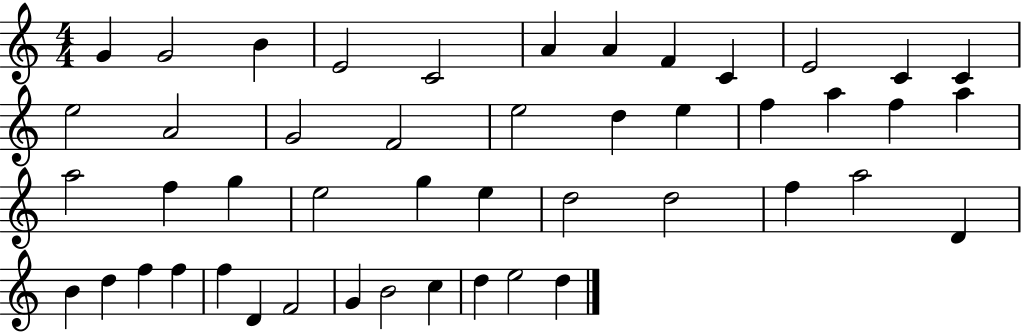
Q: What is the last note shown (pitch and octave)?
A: D5